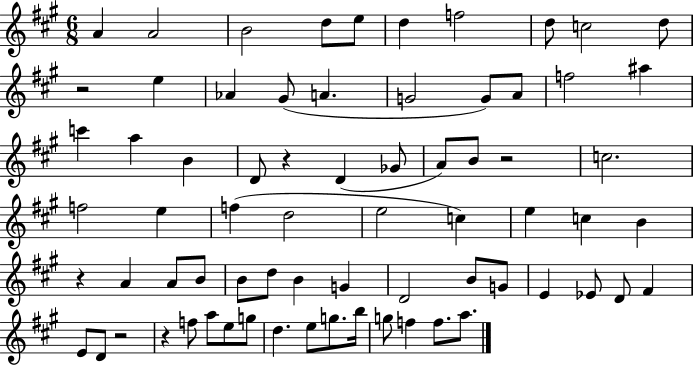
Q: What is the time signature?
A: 6/8